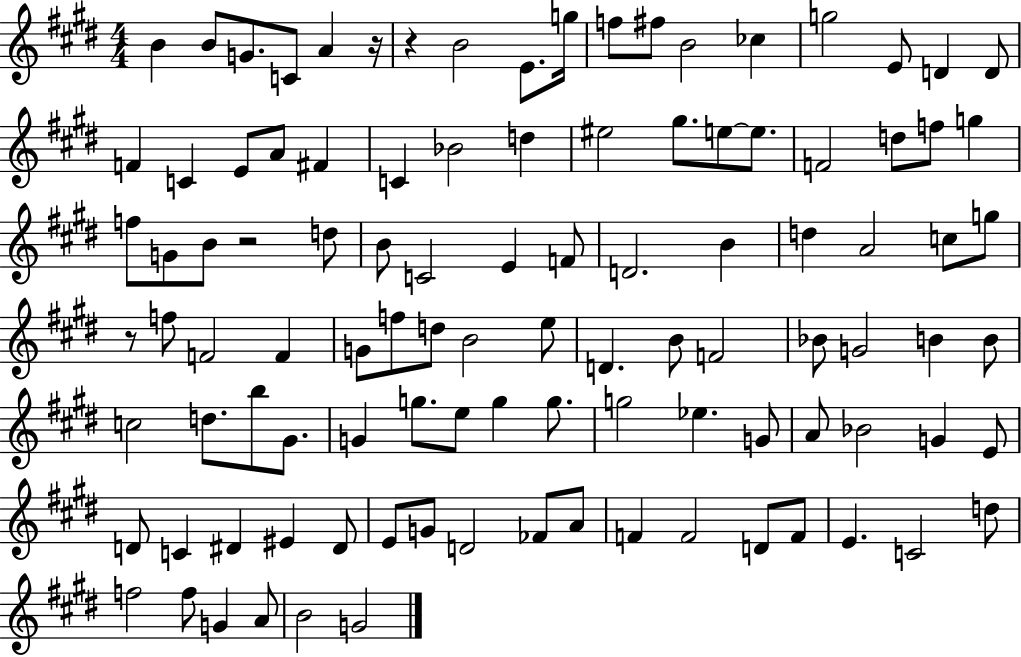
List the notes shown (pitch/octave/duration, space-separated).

B4/q B4/e G4/e. C4/e A4/q R/s R/q B4/h E4/e. G5/s F5/e F#5/e B4/h Cb5/q G5/h E4/e D4/q D4/e F4/q C4/q E4/e A4/e F#4/q C4/q Bb4/h D5/q E#5/h G#5/e. E5/e E5/e. F4/h D5/e F5/e G5/q F5/e G4/e B4/e R/h D5/e B4/e C4/h E4/q F4/e D4/h. B4/q D5/q A4/h C5/e G5/e R/e F5/e F4/h F4/q G4/e F5/e D5/e B4/h E5/e D4/q. B4/e F4/h Bb4/e G4/h B4/q B4/e C5/h D5/e. B5/e G#4/e. G4/q G5/e. E5/e G5/q G5/e. G5/h Eb5/q. G4/e A4/e Bb4/h G4/q E4/e D4/e C4/q D#4/q E#4/q D#4/e E4/e G4/e D4/h Fb4/e A4/e F4/q F4/h D4/e F4/e E4/q. C4/h D5/e F5/h F5/e G4/q A4/e B4/h G4/h